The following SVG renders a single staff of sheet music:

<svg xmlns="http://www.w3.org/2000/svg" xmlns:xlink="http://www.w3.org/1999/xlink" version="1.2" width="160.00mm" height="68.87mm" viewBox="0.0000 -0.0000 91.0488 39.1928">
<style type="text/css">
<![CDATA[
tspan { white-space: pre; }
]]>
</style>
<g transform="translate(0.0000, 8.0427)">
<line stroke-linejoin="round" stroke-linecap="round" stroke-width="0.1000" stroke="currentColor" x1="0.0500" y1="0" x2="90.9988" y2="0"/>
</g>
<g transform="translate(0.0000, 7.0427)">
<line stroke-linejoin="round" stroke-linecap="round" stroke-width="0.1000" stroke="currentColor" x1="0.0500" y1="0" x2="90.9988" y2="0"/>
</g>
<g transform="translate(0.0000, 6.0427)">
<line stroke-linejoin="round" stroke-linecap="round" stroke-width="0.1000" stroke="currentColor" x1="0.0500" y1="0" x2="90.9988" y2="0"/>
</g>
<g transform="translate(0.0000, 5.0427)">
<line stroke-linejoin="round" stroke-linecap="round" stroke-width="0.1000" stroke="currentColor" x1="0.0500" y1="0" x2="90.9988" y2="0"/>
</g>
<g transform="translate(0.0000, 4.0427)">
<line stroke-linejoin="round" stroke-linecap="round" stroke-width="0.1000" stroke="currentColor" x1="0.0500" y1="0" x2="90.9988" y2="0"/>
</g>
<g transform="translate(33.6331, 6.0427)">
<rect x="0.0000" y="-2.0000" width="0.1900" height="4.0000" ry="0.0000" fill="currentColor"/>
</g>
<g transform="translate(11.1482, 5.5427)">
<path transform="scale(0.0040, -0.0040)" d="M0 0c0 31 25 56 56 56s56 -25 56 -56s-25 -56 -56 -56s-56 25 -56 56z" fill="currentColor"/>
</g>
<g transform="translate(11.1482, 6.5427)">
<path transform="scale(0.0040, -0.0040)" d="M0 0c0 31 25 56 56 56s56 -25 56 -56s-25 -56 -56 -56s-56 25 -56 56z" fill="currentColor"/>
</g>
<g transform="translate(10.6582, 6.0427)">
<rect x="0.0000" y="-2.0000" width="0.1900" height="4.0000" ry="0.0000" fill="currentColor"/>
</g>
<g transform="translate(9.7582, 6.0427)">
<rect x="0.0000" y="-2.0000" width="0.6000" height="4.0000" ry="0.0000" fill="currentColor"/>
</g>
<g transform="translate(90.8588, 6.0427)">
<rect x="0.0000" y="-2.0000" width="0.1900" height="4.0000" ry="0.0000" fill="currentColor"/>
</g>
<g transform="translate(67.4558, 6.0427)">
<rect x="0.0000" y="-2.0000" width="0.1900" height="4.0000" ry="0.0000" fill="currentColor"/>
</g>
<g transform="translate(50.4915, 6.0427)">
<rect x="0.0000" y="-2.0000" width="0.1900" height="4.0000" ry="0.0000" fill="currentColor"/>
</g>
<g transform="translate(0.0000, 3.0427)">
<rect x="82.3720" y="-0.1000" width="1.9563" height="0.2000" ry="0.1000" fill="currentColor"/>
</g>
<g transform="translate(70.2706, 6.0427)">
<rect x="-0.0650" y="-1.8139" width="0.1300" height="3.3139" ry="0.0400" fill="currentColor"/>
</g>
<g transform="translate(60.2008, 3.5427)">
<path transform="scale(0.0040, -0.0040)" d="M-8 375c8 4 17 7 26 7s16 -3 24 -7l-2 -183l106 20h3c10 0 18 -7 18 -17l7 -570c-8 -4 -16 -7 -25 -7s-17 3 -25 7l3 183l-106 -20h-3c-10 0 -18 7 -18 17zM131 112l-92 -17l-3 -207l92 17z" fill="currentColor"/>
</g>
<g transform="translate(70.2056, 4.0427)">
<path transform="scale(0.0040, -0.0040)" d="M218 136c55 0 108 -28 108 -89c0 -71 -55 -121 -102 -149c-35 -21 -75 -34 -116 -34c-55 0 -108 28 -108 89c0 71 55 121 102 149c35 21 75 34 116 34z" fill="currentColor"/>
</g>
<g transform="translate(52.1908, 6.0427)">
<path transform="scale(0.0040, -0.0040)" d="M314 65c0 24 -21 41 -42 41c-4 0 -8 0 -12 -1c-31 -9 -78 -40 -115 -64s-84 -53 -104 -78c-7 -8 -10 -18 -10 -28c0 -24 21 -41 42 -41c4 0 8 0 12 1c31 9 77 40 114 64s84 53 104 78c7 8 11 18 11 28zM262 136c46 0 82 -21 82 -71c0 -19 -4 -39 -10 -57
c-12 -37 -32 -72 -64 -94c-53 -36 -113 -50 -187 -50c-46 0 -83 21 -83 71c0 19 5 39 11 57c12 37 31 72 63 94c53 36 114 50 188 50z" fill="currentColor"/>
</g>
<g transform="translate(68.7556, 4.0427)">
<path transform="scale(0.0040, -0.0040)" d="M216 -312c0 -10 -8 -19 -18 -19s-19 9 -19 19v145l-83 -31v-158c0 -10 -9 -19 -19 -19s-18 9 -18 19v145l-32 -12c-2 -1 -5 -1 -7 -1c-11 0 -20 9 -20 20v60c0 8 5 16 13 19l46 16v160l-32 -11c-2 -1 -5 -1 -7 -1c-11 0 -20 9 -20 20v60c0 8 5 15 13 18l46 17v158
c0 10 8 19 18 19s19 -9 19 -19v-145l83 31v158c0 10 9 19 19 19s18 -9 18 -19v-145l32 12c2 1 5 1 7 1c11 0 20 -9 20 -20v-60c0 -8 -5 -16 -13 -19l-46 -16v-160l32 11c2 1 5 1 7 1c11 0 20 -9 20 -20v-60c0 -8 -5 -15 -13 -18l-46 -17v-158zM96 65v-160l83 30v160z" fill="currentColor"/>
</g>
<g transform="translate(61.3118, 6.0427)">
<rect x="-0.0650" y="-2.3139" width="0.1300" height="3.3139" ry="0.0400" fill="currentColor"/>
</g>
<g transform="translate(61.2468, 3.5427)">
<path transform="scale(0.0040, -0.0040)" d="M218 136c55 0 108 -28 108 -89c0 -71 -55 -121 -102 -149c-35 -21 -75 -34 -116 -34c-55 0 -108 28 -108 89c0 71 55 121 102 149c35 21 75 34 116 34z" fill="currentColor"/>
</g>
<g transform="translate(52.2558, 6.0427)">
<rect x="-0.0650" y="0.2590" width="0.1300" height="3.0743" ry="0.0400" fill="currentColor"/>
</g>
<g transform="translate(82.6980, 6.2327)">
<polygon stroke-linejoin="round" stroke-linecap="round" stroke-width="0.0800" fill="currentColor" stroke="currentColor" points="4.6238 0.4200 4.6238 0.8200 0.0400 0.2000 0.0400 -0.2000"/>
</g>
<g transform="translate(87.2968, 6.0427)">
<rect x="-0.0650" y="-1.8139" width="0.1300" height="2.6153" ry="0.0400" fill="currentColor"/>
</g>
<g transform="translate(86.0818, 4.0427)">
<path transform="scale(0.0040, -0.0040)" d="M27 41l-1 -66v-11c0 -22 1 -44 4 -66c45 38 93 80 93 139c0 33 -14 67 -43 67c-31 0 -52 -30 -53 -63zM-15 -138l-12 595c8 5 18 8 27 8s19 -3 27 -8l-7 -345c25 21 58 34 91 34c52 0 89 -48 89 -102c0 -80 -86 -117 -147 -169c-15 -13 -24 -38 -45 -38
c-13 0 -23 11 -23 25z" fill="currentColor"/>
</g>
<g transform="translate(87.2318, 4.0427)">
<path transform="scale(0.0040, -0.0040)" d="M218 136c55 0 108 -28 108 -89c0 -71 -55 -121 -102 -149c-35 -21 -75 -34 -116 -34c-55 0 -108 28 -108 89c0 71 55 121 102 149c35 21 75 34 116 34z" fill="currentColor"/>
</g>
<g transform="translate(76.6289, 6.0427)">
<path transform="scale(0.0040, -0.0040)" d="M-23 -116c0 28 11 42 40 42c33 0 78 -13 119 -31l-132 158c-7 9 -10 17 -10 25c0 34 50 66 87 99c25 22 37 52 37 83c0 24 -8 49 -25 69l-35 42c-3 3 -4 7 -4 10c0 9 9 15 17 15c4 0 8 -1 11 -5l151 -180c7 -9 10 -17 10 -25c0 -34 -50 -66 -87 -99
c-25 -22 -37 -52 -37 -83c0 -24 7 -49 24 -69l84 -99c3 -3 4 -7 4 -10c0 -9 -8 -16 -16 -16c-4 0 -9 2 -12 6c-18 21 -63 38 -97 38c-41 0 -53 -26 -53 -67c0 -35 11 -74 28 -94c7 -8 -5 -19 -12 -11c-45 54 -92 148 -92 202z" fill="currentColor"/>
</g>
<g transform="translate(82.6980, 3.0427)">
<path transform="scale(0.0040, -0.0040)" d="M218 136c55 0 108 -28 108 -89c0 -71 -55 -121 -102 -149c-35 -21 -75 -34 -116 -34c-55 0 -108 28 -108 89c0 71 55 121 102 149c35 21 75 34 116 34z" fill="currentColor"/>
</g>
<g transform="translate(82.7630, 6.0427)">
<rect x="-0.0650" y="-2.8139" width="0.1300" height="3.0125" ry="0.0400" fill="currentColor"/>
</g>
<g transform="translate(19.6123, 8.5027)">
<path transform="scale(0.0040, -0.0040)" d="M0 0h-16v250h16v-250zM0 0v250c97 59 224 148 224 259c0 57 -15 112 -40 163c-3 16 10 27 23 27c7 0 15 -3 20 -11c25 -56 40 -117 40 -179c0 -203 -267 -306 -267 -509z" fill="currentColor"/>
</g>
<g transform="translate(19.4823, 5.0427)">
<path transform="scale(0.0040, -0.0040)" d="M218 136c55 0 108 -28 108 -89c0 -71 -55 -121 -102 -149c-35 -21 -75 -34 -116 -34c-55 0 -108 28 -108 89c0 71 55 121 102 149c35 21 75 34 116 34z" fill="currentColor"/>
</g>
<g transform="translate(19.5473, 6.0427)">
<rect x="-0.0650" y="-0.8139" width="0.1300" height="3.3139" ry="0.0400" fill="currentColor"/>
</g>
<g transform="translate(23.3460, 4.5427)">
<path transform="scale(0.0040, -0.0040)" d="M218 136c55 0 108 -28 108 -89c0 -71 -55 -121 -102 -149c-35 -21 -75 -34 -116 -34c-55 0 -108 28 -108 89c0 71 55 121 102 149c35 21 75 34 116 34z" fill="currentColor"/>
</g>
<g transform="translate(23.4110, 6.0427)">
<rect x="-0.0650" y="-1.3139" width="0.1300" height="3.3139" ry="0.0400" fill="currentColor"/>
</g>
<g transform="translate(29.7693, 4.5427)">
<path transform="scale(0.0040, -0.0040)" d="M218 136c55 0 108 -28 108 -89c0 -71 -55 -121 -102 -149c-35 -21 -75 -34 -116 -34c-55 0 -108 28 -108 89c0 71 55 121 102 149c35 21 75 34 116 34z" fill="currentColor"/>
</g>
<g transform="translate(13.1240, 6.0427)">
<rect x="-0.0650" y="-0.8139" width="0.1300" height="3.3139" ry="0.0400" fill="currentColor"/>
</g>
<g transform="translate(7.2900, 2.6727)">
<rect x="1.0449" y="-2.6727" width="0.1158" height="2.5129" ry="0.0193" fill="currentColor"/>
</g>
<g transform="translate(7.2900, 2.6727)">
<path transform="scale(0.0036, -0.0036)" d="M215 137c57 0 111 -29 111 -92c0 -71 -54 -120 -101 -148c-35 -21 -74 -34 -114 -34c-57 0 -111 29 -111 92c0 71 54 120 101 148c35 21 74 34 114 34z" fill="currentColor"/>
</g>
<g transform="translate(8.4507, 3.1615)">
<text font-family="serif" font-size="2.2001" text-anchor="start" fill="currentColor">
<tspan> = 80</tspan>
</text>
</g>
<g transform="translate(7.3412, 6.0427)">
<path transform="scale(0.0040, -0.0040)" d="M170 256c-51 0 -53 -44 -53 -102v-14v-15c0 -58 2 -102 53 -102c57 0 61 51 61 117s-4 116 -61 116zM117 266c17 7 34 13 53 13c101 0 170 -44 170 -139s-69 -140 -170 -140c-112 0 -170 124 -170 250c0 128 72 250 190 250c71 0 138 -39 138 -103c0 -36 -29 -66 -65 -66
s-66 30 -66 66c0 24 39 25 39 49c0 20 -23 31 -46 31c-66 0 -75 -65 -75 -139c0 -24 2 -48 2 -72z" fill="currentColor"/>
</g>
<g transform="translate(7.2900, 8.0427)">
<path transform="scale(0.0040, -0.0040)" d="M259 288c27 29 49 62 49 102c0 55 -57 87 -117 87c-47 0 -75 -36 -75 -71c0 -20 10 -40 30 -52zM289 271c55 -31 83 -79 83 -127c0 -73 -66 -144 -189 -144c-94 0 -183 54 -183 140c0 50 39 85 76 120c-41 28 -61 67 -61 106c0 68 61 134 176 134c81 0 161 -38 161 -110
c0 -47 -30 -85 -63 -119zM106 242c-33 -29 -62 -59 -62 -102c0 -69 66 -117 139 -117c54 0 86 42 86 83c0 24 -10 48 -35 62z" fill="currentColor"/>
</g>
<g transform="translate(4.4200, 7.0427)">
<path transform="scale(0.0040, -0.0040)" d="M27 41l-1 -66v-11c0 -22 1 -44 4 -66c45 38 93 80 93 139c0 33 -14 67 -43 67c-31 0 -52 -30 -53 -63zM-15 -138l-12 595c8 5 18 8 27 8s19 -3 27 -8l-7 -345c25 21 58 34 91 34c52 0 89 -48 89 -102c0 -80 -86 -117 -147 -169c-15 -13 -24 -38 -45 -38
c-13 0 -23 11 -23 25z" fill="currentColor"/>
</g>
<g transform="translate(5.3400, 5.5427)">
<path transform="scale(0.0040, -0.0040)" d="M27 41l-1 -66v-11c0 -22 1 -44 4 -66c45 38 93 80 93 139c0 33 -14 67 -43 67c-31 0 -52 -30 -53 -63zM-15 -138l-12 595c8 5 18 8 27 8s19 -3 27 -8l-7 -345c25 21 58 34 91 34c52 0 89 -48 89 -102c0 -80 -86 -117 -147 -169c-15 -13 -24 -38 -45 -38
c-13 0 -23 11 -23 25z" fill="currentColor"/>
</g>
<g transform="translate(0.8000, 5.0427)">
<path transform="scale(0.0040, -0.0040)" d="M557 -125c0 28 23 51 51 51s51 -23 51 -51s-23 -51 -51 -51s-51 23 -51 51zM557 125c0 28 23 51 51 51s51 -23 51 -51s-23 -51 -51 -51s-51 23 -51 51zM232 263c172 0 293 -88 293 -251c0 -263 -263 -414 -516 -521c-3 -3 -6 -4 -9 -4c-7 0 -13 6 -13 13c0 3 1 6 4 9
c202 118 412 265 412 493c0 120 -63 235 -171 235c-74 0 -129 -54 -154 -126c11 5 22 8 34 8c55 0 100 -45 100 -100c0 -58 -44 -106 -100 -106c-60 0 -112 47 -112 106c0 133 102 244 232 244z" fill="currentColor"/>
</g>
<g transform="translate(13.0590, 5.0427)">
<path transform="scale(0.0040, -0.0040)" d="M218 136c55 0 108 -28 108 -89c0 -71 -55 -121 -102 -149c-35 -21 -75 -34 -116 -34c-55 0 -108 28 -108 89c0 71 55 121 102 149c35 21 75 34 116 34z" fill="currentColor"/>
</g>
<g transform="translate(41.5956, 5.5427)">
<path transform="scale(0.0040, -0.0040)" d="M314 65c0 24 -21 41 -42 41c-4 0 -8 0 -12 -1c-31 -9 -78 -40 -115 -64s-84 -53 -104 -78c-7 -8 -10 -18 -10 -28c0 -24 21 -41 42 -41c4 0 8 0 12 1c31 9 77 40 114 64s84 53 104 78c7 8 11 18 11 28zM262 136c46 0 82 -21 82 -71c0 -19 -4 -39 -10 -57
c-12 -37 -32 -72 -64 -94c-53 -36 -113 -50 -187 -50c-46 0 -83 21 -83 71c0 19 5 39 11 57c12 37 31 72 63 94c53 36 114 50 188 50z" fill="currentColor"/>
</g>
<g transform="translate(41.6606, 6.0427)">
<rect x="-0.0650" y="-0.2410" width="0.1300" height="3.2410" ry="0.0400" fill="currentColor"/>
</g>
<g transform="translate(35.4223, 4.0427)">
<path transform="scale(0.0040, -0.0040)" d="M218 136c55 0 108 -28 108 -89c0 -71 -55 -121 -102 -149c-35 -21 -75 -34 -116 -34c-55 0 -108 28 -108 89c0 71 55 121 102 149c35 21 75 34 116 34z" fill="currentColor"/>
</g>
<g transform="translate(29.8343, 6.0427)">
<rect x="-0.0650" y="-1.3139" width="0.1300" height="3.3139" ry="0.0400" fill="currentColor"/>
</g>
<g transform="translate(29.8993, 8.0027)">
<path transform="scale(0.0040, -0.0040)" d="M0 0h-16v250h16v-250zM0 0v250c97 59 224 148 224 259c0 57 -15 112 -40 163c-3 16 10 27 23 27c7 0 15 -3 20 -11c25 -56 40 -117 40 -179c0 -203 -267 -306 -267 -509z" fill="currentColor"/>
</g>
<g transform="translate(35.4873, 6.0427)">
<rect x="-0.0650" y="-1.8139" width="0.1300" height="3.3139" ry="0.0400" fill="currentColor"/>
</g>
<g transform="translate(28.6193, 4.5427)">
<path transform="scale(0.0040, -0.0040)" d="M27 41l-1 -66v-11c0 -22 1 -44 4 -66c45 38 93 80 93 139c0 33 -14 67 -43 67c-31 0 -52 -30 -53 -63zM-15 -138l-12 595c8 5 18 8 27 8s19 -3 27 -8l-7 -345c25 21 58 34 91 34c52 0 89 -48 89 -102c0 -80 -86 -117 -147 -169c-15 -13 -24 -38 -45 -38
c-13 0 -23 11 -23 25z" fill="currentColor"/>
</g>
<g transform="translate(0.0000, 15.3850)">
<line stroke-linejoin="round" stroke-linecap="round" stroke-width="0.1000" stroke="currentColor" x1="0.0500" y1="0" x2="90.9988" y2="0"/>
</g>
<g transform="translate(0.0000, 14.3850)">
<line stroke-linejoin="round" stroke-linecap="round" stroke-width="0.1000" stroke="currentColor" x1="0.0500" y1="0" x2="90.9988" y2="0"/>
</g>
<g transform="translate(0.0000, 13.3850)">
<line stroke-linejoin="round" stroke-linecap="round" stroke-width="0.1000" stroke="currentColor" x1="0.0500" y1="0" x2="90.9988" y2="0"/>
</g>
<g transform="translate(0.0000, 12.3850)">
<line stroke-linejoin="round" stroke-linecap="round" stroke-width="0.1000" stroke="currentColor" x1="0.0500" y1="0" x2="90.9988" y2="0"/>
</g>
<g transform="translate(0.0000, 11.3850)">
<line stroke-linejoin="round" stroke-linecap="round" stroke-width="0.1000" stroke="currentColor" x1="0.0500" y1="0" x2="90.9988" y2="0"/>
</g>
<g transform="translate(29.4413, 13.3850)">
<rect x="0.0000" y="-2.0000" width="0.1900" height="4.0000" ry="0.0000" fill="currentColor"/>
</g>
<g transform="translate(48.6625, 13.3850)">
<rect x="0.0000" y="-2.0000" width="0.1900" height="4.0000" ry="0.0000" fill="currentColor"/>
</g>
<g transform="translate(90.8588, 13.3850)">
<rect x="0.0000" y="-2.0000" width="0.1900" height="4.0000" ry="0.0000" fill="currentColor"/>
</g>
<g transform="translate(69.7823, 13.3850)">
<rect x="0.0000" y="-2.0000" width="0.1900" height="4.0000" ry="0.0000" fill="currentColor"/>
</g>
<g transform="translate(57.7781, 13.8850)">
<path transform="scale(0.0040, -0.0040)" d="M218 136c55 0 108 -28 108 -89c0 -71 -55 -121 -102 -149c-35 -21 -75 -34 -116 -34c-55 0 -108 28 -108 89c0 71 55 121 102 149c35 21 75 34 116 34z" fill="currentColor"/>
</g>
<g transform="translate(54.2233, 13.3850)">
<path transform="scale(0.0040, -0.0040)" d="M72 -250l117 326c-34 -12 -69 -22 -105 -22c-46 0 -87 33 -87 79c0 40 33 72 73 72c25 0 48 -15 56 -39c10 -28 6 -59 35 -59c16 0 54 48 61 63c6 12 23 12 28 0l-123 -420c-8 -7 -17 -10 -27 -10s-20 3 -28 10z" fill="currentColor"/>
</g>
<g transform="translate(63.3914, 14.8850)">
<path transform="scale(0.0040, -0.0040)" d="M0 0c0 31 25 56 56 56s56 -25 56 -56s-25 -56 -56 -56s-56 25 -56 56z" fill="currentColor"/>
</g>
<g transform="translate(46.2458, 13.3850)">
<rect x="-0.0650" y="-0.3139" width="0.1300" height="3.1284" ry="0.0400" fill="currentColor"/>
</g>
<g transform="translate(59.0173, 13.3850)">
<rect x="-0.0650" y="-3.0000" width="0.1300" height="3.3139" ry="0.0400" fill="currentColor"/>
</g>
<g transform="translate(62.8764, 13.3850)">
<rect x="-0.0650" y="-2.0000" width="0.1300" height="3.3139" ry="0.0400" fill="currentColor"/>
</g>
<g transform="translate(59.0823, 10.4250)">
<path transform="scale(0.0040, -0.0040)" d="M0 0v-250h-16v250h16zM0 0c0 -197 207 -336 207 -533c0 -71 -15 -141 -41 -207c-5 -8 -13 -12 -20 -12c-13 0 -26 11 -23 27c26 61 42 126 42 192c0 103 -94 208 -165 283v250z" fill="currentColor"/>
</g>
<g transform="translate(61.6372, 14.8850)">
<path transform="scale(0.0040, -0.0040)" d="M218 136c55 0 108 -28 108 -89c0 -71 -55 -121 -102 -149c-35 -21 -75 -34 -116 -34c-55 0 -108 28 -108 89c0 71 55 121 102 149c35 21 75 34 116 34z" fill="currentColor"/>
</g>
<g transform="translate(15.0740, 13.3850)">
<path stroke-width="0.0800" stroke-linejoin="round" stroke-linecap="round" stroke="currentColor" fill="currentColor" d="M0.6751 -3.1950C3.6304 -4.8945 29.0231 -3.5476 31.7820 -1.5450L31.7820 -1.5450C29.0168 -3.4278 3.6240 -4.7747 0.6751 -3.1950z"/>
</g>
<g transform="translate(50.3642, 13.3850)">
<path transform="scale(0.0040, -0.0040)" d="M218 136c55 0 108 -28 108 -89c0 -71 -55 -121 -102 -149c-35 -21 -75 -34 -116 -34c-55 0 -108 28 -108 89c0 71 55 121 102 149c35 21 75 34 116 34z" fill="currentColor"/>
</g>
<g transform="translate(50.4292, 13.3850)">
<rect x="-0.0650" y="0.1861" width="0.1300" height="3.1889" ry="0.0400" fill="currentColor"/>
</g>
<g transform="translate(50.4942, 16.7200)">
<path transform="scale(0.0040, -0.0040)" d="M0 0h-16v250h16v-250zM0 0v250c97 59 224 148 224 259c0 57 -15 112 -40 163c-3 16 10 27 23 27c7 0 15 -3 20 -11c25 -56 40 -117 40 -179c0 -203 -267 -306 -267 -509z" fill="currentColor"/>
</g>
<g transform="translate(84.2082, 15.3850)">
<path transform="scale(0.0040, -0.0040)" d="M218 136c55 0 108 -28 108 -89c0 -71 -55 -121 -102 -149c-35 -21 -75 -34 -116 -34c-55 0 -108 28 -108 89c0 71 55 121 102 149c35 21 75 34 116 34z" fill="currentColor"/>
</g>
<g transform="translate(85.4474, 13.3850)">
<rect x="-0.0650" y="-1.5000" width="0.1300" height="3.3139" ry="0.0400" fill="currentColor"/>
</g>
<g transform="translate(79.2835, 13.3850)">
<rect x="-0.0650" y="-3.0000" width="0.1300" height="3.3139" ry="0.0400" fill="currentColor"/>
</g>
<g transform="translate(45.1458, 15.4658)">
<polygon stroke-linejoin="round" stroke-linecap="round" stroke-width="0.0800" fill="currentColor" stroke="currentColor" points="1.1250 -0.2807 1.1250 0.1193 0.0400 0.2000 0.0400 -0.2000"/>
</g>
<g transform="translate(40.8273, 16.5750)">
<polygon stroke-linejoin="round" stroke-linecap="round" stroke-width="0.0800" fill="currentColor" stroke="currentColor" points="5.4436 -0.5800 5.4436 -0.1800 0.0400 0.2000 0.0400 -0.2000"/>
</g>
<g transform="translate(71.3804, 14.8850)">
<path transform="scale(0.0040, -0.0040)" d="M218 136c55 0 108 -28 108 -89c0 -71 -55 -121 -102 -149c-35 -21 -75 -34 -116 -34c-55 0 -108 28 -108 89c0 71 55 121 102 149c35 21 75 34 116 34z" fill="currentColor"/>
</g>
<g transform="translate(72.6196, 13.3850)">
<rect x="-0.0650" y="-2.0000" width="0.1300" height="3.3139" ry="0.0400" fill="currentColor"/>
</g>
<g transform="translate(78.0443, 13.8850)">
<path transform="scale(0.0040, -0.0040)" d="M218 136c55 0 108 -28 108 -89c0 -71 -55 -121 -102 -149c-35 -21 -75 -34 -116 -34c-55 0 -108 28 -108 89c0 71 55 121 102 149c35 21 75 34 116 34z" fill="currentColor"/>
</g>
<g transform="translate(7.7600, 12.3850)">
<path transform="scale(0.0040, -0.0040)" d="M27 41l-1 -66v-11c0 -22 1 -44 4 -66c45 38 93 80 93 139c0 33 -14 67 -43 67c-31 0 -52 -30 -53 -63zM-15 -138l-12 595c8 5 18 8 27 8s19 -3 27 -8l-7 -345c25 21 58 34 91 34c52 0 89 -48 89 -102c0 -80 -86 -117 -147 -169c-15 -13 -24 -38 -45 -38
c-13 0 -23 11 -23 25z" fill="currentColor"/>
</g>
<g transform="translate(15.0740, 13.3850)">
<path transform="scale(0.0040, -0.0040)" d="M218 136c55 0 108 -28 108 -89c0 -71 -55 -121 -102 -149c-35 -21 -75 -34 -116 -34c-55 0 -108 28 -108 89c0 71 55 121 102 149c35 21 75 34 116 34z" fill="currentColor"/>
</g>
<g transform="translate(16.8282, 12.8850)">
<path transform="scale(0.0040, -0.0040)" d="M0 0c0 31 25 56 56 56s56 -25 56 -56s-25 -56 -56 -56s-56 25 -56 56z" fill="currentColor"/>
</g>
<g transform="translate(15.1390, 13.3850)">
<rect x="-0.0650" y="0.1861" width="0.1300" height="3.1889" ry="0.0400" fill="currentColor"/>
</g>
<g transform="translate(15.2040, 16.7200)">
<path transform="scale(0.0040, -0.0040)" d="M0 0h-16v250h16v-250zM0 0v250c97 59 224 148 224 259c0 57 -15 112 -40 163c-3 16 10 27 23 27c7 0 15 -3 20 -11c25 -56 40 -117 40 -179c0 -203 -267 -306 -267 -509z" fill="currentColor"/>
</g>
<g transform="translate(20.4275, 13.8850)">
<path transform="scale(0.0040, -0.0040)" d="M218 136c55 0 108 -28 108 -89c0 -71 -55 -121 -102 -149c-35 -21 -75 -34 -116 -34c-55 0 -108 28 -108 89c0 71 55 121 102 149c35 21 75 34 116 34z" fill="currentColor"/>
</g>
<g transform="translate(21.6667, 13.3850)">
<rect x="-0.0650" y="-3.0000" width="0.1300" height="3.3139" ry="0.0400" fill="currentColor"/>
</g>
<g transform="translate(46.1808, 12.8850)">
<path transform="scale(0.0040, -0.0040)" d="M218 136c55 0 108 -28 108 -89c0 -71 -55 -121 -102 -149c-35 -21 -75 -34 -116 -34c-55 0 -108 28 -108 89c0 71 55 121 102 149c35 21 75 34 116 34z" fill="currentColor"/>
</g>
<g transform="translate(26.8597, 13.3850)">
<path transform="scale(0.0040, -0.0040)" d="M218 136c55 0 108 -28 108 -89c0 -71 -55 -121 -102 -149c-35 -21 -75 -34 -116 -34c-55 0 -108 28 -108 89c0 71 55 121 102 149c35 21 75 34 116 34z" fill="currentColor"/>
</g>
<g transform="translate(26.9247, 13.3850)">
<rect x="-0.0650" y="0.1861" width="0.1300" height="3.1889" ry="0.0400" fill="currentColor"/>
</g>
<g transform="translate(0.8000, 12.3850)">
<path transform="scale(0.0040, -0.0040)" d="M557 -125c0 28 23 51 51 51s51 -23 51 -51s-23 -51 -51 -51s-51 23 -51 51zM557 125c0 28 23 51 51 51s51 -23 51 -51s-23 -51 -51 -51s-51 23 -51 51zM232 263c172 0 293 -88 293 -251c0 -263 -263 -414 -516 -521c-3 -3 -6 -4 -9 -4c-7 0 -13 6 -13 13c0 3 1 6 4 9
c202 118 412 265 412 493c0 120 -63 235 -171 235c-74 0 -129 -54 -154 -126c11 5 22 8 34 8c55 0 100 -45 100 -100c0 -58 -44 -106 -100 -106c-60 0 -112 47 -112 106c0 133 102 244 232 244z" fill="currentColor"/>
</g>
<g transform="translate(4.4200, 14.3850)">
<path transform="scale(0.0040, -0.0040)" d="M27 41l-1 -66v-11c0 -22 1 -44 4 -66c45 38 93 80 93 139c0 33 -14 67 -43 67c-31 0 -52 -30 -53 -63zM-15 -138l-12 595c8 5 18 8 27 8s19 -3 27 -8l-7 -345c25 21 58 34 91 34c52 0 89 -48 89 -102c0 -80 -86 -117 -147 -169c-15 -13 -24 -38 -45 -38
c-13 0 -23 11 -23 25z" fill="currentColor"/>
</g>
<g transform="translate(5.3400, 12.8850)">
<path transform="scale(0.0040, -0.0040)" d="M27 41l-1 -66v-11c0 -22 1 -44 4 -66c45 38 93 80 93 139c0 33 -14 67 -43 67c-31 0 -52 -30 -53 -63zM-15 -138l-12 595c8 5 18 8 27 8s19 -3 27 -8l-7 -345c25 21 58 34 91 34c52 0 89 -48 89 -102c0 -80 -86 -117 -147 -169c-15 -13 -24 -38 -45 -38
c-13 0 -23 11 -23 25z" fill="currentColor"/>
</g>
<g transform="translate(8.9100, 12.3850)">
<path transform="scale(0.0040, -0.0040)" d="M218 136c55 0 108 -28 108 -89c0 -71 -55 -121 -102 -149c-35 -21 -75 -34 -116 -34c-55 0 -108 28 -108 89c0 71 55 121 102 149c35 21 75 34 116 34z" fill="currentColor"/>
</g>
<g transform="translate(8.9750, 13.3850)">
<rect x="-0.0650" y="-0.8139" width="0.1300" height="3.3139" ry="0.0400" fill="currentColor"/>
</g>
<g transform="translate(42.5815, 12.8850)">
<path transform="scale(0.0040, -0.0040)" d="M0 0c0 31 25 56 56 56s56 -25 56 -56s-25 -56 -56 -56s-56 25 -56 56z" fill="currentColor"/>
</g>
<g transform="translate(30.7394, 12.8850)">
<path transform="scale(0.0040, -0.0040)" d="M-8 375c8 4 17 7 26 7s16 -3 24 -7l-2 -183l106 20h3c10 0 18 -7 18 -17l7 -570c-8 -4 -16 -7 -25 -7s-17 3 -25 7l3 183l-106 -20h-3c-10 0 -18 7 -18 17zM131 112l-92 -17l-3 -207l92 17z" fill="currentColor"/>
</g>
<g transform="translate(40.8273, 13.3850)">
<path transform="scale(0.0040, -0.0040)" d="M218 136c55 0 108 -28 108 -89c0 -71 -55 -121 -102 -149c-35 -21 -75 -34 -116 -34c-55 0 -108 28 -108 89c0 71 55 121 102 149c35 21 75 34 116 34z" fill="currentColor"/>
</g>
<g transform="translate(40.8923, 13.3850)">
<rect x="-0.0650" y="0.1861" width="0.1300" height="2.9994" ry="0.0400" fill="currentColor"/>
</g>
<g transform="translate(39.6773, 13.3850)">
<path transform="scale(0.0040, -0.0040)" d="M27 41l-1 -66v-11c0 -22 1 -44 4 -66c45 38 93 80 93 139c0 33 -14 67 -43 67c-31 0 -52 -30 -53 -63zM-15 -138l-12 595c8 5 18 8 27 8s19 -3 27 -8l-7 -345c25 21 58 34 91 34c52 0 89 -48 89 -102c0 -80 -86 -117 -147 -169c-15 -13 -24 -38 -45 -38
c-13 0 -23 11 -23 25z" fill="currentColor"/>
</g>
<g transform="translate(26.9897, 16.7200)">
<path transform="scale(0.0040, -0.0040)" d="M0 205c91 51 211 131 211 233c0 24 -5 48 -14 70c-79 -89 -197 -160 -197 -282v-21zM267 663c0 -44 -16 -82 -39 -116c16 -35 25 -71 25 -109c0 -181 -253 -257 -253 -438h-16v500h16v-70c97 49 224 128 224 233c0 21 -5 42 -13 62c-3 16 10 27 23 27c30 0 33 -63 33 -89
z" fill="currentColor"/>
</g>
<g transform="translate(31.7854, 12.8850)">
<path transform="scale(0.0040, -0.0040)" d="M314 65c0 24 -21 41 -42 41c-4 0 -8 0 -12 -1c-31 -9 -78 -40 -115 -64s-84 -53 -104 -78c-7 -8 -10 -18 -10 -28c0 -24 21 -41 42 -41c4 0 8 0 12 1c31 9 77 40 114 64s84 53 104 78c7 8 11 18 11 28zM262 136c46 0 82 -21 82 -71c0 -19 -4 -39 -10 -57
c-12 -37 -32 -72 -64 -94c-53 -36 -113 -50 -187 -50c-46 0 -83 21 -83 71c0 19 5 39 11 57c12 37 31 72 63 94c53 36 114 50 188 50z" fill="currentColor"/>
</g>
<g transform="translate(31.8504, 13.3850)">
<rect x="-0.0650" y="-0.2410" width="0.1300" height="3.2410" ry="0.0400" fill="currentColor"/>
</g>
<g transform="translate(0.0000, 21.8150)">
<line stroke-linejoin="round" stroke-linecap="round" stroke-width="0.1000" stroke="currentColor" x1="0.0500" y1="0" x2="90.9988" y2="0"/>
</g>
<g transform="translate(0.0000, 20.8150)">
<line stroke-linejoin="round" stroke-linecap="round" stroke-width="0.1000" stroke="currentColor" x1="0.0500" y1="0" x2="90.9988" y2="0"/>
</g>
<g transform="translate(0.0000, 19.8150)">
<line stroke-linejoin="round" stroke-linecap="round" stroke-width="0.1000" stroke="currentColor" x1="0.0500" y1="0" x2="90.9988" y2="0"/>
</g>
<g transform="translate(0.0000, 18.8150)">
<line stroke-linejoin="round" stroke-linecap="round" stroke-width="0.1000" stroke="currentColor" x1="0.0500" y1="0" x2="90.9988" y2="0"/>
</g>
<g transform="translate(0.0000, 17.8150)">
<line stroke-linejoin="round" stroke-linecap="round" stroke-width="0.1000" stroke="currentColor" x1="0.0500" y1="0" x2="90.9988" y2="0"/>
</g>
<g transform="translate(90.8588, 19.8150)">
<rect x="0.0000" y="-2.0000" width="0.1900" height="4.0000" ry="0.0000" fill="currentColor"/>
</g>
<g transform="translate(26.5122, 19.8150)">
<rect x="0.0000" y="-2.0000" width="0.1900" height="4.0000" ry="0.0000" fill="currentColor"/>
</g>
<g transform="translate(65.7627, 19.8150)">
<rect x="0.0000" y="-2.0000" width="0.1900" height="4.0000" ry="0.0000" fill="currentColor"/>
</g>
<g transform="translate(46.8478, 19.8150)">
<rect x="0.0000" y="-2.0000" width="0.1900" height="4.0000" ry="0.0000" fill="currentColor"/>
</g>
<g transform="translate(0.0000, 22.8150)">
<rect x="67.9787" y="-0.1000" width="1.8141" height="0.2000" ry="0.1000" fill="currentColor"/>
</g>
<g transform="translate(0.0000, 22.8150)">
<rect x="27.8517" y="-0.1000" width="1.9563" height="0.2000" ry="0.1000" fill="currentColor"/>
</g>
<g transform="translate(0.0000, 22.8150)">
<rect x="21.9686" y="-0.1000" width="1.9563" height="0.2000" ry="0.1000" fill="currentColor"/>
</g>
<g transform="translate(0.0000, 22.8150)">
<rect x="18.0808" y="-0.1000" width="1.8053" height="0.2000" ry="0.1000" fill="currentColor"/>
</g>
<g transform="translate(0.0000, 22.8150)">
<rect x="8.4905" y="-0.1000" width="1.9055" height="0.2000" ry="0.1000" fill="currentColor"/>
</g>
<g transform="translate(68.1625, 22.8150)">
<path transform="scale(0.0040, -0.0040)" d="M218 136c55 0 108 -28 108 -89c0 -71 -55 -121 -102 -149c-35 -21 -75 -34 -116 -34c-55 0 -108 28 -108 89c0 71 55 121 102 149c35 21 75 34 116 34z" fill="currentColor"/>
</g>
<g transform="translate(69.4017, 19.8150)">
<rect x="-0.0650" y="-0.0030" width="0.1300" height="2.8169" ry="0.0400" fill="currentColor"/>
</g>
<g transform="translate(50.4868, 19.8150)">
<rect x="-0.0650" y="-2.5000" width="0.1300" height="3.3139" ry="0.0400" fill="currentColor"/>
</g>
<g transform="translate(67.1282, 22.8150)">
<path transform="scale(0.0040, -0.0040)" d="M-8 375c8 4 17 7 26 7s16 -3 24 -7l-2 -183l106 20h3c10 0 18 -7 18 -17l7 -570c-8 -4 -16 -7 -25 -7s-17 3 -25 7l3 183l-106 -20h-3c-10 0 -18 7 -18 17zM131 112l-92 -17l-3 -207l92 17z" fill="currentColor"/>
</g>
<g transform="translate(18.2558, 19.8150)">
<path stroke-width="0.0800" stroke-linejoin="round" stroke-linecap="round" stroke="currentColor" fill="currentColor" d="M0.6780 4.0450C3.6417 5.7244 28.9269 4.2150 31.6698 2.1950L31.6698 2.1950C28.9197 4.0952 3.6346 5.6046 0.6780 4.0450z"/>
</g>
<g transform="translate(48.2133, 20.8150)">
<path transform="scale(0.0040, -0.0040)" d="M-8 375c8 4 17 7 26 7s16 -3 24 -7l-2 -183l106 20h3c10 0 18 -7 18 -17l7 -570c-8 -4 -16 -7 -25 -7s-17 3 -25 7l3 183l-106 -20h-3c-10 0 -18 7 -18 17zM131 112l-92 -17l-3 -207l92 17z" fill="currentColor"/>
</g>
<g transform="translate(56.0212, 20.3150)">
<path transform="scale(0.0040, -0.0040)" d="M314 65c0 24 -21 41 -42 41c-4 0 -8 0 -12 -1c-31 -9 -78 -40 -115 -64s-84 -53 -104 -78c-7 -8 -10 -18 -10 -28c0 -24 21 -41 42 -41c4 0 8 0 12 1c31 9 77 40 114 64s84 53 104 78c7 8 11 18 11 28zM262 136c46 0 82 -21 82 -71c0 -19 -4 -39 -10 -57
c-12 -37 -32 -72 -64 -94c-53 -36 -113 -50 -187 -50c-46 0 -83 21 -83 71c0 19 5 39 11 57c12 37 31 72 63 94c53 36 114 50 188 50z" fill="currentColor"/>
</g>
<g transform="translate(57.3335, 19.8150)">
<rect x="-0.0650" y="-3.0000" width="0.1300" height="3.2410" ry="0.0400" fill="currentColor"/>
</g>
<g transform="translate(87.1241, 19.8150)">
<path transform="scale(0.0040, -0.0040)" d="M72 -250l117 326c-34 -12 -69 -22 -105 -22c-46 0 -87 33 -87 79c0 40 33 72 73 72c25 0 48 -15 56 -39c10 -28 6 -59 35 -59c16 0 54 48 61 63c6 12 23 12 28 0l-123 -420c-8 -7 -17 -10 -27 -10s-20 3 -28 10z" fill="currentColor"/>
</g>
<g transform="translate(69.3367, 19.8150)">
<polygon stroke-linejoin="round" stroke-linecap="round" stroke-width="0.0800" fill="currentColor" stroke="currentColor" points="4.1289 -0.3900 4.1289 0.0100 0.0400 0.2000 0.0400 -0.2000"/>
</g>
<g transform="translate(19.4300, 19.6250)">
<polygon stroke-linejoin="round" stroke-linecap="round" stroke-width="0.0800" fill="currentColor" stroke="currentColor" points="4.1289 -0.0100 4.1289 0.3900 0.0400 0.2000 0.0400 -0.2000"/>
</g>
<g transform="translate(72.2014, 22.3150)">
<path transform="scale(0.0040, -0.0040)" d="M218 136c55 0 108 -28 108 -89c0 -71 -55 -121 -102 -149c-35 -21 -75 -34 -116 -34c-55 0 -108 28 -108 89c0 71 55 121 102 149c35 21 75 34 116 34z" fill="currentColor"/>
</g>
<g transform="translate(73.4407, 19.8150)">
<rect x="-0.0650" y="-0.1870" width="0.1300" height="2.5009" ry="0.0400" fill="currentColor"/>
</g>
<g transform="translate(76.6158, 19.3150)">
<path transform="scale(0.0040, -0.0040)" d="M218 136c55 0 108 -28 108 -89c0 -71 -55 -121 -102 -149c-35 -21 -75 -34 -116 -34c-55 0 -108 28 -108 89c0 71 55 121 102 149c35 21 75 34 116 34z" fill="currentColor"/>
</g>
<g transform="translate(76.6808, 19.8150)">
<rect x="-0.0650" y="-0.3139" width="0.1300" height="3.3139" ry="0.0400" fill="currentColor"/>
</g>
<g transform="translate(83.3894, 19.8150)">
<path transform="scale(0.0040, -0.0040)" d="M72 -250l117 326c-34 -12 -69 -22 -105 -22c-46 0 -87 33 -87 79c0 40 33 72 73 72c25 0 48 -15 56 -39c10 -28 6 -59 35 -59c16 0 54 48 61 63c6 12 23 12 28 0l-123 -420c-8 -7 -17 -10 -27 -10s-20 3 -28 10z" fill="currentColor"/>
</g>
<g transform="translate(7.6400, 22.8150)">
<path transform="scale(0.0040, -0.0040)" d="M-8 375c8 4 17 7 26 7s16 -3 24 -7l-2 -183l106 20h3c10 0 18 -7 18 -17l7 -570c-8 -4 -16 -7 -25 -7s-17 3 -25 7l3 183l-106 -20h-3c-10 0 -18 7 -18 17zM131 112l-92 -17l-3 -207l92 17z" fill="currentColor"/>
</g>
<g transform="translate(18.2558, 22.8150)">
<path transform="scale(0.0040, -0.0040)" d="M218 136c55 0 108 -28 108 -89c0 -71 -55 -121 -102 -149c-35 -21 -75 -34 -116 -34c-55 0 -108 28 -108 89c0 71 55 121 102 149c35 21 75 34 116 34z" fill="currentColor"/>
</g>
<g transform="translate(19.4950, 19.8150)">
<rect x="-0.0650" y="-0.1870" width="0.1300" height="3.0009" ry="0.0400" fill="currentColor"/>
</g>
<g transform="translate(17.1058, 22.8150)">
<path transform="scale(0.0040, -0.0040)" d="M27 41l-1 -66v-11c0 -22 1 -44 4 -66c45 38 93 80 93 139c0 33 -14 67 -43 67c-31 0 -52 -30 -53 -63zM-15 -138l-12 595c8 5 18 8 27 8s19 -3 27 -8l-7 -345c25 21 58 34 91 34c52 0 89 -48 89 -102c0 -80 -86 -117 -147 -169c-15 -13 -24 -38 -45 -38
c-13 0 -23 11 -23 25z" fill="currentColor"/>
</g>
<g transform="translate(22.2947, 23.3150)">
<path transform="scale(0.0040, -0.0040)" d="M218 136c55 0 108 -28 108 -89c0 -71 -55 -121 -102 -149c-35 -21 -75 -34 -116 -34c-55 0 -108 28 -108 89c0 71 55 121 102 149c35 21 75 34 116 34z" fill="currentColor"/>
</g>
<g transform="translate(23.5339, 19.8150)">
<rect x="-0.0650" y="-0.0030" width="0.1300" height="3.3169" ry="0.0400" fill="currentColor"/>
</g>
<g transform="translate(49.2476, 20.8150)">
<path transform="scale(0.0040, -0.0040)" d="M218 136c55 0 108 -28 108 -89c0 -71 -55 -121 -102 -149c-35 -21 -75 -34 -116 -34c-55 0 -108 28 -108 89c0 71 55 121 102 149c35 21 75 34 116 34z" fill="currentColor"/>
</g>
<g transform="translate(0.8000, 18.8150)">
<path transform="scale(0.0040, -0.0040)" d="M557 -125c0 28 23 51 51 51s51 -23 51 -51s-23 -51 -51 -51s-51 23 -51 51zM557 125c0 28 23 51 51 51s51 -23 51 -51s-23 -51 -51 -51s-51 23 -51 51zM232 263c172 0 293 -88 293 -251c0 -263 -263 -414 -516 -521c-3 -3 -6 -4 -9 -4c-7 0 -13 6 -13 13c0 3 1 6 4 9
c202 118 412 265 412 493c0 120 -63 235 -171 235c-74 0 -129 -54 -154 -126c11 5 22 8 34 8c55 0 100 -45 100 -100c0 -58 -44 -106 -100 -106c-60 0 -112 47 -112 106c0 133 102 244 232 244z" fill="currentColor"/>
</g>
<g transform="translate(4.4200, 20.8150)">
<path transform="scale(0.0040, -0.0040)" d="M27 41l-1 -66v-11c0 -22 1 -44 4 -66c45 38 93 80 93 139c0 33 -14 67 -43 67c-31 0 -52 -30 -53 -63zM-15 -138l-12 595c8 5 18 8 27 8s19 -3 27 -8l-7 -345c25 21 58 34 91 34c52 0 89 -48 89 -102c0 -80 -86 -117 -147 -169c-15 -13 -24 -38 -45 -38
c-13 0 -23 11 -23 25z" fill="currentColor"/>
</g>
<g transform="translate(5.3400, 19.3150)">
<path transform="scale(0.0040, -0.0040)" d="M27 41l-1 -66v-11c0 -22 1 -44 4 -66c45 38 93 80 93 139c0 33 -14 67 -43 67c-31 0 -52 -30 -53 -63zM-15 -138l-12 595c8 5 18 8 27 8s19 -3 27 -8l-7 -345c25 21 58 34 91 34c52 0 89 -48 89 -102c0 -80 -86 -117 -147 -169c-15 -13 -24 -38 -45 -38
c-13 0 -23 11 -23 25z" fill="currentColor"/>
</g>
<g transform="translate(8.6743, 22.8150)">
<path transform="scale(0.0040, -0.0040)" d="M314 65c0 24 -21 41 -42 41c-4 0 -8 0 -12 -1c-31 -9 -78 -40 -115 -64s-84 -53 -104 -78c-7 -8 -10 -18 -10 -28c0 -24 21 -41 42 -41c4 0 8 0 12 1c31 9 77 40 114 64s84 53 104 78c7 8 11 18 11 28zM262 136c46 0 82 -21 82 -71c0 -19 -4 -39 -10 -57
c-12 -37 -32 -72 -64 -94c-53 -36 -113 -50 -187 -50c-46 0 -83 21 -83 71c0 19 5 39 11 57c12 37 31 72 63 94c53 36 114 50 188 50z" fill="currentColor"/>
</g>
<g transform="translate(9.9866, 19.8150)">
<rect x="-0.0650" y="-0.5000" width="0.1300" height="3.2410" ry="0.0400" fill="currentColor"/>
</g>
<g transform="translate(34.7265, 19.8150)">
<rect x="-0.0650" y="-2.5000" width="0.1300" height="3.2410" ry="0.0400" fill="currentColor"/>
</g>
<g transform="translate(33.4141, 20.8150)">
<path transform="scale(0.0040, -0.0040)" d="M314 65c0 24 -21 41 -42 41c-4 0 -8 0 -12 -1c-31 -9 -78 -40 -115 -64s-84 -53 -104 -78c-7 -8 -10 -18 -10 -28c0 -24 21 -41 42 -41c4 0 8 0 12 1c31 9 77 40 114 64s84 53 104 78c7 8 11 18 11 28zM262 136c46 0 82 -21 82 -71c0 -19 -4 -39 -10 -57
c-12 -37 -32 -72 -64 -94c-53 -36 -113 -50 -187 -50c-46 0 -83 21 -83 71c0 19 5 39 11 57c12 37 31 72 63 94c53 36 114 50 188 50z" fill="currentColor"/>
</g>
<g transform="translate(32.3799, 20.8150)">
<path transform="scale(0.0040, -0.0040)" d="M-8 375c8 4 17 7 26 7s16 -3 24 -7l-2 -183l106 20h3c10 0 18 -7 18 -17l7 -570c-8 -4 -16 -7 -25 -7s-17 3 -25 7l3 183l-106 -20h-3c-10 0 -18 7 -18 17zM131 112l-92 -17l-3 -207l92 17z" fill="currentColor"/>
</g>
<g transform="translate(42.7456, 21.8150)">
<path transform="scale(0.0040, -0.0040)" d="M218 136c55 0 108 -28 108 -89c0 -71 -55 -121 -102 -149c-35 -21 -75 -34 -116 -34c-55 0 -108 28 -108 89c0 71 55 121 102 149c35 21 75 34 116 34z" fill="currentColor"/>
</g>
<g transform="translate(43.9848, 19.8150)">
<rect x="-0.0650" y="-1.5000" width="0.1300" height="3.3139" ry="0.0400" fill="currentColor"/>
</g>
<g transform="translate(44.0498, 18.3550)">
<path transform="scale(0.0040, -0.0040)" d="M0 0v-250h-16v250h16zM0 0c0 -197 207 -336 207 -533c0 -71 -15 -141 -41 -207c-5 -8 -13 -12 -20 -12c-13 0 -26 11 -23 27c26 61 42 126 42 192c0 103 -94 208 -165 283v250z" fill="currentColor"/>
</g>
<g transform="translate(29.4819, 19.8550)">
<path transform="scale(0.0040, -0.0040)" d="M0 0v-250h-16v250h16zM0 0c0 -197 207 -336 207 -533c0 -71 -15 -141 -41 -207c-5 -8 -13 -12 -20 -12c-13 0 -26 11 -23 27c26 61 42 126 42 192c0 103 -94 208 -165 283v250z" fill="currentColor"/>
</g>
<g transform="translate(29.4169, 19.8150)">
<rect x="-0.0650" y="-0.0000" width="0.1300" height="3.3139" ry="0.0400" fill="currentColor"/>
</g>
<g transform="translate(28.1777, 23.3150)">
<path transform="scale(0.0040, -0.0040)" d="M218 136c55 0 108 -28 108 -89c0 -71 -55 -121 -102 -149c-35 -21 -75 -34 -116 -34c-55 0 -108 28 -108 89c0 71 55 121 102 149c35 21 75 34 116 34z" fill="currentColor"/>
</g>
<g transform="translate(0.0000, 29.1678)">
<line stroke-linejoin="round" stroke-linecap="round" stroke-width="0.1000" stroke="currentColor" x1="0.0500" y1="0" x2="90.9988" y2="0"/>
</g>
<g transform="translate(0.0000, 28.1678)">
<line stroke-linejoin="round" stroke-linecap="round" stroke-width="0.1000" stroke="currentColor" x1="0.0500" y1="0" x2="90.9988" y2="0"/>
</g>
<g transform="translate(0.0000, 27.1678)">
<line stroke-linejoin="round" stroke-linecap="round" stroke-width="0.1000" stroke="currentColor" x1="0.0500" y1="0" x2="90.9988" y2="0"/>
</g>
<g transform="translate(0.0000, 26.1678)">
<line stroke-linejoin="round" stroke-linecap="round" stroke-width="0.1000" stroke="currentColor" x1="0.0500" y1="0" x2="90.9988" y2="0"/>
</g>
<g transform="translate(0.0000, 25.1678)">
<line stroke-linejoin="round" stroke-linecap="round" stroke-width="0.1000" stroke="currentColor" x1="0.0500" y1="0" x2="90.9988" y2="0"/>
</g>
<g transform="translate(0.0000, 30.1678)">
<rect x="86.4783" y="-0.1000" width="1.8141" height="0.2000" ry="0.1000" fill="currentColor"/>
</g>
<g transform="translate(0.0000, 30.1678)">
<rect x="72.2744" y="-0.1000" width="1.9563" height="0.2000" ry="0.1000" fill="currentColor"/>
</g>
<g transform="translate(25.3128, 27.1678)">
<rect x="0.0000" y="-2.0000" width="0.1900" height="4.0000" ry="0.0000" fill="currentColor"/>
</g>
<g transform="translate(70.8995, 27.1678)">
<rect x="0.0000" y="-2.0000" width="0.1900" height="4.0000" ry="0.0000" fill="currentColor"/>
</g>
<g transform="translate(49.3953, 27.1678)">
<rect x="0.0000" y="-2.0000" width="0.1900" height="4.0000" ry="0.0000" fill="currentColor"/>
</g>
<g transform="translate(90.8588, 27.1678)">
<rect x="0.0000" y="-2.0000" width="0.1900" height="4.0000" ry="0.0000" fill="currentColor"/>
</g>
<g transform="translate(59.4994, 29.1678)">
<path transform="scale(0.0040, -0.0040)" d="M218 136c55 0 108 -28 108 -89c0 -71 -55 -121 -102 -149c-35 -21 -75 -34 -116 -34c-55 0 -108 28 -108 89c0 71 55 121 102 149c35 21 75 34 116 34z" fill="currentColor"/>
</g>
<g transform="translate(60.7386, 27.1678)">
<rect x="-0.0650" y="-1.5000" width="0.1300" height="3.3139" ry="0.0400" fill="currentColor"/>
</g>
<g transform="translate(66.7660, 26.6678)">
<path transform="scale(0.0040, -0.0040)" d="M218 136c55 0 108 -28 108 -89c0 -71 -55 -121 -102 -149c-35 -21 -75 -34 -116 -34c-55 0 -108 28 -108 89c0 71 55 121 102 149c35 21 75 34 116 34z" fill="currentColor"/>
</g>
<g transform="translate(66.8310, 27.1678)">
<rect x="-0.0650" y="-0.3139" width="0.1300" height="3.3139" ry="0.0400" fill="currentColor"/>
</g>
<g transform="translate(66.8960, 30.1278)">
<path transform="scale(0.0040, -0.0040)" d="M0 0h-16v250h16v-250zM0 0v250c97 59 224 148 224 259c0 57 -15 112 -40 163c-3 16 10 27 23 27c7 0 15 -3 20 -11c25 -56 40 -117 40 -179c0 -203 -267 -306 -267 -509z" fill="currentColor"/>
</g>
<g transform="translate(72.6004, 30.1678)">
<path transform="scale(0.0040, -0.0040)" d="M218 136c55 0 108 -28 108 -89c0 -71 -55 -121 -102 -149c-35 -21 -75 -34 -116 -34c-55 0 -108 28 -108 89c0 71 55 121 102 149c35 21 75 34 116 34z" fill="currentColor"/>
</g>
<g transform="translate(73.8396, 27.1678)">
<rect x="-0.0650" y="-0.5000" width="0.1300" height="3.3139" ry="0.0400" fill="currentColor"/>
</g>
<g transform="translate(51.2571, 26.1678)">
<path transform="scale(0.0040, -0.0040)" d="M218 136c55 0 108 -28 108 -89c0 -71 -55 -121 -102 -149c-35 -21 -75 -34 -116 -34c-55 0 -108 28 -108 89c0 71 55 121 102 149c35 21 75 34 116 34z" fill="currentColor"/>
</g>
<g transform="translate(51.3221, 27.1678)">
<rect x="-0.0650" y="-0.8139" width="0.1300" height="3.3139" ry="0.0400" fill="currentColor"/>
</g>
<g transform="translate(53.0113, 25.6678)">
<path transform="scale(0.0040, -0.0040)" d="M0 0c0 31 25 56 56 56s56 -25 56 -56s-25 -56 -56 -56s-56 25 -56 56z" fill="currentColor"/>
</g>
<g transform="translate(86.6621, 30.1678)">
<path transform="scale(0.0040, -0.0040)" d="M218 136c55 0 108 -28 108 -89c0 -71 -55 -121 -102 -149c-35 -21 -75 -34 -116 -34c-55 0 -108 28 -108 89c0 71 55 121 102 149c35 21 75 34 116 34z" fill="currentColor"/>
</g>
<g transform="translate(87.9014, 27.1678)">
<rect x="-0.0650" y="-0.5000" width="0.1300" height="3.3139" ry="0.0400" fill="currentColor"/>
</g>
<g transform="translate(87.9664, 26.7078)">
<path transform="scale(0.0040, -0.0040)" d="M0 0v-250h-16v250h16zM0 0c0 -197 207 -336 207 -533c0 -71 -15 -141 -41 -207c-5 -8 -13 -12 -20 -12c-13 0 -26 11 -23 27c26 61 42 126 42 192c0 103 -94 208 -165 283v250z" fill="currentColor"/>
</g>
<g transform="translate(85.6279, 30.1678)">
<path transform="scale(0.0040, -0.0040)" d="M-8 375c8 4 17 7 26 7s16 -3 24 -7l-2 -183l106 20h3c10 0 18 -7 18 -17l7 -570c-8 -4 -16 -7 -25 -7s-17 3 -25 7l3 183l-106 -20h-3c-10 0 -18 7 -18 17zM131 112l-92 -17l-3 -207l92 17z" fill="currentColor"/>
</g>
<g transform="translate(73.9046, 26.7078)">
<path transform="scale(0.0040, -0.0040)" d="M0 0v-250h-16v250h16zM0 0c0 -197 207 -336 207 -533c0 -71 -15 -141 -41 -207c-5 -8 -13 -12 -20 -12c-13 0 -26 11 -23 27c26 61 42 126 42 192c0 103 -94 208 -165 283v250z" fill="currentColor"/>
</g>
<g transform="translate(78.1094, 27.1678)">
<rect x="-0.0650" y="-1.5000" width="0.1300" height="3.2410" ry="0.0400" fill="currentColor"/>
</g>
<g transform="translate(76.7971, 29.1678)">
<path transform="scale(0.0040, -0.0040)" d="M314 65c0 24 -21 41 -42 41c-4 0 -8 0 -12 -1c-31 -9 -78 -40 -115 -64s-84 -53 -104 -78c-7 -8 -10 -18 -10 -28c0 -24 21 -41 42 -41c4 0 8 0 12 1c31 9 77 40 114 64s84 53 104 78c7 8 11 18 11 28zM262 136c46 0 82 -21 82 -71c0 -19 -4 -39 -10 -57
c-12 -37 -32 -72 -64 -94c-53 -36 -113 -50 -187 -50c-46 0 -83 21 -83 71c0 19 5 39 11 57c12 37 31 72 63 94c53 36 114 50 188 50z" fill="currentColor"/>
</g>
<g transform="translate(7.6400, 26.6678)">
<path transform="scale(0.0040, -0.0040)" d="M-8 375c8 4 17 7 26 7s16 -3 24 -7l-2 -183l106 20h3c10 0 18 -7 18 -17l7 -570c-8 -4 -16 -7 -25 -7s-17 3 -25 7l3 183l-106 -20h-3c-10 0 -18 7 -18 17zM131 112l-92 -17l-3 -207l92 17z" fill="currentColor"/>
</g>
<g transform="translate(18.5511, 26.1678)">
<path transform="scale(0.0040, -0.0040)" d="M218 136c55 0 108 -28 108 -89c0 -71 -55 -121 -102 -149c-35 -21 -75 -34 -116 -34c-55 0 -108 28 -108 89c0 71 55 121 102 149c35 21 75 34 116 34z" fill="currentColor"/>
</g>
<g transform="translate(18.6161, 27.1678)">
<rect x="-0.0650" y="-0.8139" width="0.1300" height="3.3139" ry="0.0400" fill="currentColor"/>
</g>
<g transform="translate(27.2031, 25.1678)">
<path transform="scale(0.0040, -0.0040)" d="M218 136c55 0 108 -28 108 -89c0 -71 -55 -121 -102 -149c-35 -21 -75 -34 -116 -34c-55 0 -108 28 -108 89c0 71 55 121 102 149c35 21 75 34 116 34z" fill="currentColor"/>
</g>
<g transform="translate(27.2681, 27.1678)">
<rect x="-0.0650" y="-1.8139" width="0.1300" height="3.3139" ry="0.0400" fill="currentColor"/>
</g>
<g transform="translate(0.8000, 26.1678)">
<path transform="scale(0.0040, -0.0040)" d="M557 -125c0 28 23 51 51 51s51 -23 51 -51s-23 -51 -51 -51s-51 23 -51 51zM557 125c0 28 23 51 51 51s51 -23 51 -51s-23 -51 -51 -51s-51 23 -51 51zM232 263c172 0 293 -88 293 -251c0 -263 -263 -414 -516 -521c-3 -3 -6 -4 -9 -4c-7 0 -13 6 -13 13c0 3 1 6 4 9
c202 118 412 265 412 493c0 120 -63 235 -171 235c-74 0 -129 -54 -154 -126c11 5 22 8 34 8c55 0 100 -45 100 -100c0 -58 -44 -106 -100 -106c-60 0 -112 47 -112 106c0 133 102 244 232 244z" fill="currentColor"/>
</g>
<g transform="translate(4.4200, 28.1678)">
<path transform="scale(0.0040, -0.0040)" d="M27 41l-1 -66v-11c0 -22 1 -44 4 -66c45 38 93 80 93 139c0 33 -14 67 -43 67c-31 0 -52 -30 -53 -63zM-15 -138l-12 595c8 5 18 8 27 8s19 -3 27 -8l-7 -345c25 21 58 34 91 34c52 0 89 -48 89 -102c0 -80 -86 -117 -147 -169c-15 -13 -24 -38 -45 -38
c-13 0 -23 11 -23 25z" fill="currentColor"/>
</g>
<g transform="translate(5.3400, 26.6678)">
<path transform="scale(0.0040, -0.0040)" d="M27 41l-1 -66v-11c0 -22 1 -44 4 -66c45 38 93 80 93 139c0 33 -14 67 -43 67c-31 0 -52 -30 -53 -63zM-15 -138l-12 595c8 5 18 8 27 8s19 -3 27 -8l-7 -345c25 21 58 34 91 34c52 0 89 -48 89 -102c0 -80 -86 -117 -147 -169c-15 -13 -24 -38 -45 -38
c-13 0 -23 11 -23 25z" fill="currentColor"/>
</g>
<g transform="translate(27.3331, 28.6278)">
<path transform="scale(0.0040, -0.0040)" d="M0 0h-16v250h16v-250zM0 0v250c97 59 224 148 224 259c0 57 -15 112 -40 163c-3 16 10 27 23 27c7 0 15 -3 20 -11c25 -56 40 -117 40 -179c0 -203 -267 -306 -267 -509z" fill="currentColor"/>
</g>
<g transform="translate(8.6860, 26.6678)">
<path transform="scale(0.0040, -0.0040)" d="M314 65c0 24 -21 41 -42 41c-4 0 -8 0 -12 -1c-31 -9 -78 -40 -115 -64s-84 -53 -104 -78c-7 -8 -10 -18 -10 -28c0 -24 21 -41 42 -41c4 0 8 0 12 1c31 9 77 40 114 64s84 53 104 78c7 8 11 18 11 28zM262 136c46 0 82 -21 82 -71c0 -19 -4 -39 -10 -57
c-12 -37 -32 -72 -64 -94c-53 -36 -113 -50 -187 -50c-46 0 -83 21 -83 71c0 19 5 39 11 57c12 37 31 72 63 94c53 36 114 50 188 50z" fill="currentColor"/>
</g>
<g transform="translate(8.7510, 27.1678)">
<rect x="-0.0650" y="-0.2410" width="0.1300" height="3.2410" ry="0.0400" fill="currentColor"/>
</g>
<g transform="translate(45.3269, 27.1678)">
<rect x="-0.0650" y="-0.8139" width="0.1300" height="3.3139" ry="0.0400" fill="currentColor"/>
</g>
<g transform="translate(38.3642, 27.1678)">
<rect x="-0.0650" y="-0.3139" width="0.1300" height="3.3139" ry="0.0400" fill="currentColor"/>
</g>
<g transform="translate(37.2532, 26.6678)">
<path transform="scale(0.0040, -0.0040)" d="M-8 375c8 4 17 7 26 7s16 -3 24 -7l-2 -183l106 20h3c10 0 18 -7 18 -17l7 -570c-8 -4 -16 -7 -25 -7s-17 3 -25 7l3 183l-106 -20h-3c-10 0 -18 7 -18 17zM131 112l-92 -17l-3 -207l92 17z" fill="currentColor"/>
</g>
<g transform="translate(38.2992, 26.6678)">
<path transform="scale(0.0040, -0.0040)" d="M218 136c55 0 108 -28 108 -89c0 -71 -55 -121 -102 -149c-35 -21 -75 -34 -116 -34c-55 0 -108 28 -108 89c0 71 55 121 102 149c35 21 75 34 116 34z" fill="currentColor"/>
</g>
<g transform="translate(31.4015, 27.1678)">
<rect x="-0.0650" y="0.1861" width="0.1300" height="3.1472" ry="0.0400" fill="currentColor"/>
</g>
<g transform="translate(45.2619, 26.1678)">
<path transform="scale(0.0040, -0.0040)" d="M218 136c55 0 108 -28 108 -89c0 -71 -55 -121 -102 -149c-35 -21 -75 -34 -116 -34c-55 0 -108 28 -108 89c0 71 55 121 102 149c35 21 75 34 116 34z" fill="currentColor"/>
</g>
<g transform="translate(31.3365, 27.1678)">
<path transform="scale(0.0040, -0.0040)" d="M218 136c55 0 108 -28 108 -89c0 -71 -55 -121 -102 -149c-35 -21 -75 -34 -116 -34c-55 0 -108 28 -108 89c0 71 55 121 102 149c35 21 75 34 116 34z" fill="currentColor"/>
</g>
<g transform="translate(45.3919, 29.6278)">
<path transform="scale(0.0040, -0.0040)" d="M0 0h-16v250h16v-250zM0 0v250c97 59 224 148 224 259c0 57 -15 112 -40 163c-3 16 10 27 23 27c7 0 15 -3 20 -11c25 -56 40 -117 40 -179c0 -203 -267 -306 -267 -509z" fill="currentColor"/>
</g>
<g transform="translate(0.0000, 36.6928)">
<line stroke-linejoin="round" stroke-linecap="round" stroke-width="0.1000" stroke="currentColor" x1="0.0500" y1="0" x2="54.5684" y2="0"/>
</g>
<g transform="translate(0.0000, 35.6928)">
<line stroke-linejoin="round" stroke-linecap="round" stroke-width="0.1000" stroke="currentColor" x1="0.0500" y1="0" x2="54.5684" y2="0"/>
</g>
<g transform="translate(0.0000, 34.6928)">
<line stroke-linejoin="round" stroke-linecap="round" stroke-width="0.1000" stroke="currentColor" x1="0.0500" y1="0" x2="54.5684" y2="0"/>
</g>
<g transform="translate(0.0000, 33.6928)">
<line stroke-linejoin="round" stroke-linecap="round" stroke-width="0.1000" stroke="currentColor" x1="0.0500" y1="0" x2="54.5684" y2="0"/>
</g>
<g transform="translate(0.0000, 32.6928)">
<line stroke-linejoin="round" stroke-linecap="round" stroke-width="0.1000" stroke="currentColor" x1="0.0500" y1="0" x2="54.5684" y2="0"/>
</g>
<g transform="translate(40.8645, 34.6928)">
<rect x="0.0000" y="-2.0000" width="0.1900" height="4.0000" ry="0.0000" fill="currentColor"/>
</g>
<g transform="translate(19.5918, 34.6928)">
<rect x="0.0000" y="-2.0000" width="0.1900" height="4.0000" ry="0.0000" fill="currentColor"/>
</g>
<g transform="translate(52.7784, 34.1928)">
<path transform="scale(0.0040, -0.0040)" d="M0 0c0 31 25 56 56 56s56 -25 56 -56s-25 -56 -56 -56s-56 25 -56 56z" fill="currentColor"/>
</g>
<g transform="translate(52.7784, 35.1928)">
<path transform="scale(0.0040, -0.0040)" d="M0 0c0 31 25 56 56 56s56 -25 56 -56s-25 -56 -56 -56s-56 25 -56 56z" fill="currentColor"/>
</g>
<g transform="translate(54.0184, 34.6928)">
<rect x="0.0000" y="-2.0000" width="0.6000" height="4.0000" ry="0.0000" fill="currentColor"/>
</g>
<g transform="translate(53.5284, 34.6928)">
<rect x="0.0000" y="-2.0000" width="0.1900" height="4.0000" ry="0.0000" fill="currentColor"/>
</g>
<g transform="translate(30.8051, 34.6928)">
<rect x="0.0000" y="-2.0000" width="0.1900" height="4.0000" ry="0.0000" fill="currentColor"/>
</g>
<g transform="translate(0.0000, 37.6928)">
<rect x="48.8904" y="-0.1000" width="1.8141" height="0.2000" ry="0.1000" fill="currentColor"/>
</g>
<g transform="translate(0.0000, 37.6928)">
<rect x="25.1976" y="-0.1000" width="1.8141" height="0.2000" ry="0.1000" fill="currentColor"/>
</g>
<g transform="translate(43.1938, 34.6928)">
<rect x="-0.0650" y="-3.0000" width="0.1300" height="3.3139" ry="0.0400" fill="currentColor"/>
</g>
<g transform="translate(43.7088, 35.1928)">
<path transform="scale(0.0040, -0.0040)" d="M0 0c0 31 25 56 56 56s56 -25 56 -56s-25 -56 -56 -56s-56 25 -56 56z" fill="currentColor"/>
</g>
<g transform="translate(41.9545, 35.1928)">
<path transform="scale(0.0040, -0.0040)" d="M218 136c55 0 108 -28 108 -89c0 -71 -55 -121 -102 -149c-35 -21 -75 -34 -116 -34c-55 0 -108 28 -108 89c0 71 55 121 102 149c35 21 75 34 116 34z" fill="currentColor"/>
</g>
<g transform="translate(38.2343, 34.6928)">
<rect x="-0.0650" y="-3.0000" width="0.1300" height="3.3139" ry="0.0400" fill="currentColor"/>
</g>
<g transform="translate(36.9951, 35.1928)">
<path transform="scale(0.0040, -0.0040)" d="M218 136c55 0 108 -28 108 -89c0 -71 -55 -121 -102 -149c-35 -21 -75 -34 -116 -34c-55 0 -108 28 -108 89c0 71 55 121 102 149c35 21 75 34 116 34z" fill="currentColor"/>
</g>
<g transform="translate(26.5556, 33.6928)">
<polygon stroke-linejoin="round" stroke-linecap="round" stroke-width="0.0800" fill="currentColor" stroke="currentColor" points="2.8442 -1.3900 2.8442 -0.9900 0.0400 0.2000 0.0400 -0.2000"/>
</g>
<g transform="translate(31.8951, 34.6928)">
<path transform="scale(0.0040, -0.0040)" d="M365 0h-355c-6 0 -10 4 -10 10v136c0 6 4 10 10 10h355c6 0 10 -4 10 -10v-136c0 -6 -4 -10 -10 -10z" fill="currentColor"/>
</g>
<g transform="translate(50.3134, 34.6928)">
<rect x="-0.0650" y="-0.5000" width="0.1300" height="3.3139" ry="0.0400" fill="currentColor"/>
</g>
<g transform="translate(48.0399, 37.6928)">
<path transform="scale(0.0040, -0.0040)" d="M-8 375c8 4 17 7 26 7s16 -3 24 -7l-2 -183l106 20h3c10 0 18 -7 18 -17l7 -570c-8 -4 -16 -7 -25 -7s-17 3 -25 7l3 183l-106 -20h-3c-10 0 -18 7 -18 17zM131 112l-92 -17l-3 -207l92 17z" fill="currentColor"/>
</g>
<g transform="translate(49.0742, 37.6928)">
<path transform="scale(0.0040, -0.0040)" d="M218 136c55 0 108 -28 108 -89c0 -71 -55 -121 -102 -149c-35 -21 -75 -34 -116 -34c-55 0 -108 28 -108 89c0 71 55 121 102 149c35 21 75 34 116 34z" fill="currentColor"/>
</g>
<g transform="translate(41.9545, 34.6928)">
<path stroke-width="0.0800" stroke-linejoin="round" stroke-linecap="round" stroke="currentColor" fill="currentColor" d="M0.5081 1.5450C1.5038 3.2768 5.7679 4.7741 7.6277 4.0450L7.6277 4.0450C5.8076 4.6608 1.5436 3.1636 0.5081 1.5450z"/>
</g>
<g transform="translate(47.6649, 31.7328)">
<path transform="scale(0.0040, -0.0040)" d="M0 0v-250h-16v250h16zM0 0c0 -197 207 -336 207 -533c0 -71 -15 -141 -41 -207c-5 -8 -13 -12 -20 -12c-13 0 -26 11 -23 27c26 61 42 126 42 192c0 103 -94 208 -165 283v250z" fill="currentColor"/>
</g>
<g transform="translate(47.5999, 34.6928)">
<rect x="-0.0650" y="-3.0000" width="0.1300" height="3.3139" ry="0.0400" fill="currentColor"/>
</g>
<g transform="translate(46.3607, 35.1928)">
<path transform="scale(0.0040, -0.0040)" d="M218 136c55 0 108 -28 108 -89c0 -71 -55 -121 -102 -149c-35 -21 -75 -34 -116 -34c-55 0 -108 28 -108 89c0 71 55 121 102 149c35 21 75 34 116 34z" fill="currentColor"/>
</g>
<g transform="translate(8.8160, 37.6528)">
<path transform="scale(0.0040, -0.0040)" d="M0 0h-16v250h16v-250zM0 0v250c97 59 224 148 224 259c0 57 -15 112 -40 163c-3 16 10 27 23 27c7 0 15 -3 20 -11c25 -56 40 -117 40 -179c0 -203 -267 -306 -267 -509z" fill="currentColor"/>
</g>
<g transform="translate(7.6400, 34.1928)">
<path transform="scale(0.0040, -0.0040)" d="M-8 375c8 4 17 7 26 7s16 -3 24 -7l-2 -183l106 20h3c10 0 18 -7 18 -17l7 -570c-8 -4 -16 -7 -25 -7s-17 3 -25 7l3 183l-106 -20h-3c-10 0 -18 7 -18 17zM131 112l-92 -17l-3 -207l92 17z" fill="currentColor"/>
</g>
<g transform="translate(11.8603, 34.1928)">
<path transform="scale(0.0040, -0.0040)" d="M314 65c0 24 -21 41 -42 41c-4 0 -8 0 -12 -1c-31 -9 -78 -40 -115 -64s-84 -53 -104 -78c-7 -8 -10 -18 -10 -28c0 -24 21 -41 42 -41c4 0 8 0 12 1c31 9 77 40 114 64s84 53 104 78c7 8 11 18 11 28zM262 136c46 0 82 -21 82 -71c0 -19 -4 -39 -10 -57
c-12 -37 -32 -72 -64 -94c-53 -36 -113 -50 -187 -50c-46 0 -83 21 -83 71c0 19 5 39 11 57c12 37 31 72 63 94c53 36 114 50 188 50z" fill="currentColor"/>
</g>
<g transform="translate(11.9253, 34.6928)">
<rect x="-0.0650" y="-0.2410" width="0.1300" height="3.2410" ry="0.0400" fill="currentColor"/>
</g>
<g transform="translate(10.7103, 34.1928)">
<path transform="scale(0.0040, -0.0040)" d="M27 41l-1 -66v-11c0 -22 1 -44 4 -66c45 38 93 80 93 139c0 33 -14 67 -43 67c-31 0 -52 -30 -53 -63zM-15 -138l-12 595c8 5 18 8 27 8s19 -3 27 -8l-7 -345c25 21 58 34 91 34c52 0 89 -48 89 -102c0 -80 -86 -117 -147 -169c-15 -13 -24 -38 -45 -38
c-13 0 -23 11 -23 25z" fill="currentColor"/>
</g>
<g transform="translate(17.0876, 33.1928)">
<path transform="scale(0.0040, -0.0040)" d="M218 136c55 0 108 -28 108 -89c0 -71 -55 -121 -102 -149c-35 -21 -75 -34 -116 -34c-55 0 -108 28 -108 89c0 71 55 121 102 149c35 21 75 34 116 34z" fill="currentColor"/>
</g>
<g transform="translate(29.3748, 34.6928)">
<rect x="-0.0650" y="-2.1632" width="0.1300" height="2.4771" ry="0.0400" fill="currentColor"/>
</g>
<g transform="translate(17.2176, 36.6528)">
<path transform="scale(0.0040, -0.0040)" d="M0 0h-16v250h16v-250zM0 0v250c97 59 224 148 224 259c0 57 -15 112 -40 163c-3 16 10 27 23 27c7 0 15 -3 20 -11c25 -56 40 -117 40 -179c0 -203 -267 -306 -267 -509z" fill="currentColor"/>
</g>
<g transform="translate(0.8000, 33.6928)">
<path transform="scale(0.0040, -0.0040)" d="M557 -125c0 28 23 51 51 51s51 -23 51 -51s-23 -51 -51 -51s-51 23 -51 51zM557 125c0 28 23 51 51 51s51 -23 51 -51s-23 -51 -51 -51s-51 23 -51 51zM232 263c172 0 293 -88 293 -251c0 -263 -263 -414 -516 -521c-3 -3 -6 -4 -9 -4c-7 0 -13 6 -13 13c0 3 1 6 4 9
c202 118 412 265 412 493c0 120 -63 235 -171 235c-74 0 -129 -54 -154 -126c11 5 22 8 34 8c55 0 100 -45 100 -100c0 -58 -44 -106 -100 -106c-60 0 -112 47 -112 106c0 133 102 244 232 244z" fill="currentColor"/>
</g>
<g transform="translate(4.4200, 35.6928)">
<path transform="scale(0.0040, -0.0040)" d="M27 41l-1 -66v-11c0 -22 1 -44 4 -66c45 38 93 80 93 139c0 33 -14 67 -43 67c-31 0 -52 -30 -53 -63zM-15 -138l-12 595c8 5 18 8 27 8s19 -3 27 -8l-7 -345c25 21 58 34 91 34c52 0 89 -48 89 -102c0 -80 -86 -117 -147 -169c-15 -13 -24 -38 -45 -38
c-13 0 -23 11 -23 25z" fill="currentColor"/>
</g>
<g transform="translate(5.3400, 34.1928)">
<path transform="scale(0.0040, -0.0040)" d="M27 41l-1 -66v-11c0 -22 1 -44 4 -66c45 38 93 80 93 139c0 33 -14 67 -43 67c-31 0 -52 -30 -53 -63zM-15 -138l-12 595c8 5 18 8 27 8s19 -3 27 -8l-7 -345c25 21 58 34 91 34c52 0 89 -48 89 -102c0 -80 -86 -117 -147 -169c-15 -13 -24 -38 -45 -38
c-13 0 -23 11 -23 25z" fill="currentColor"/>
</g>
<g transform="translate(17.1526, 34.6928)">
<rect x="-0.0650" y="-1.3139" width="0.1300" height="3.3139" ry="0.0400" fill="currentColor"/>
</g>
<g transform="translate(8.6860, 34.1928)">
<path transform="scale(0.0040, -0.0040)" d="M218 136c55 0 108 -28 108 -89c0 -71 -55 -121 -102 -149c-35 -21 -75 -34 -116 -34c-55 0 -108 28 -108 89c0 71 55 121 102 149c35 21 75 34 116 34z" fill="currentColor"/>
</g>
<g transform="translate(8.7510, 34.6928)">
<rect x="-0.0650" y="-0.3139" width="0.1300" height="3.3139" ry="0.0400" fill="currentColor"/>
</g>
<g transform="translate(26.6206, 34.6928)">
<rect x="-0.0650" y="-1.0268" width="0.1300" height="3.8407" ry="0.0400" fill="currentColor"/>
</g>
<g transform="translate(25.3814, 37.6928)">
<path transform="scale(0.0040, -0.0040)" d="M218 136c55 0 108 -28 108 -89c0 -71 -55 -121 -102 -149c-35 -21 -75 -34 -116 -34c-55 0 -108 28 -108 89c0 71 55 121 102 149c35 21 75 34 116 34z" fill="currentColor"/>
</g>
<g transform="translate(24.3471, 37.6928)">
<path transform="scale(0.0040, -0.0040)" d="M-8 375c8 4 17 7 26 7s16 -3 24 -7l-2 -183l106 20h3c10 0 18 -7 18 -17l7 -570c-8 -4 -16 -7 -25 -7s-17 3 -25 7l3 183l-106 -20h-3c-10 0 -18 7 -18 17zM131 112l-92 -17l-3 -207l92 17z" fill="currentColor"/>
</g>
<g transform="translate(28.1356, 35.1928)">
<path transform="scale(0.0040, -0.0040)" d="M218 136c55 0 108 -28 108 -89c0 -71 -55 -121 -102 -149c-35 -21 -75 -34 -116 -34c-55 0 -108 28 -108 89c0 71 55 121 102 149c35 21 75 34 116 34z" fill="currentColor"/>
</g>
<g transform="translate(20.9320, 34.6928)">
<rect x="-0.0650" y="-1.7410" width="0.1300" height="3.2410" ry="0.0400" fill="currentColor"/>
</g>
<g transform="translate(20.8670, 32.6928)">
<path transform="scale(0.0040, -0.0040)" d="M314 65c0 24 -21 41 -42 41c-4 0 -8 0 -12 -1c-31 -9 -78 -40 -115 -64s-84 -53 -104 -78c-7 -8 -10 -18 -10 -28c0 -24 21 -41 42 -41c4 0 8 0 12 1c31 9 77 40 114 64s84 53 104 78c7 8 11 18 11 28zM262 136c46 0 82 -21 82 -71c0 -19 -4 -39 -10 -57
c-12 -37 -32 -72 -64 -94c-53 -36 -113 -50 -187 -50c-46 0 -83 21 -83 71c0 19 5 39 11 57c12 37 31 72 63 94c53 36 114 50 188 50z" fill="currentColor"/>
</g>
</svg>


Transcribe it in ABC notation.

X:1
T:
M:6/8
L:1/8
Q:1/4=80
K:Bb clef=bass
|: F,2 F, G,2 _G, | A,2 E,4 | D,4 =B,2 | ^A,2 z2 C _A, |
_F,2 (D,3/2 C,2 D,/2 | =E,4 _D,3/2 =E,/2) | D, z C, A,,3 | A,,2 C,2 G,,2 |
=E,,4 (_E,, D,, | D,, =B,,4 G,, | =B,,2) C,4 | =E,, F,, _E,2 z z |
=E,4 F,2 | A, D,2 =E,2 F, | F,3 G,,2 E, | E,, G,,4 =E,, |
=E, _E,4 G, | A,4 =E,, C, | z4 C,2 | (C,3 C, =E,,2) :|